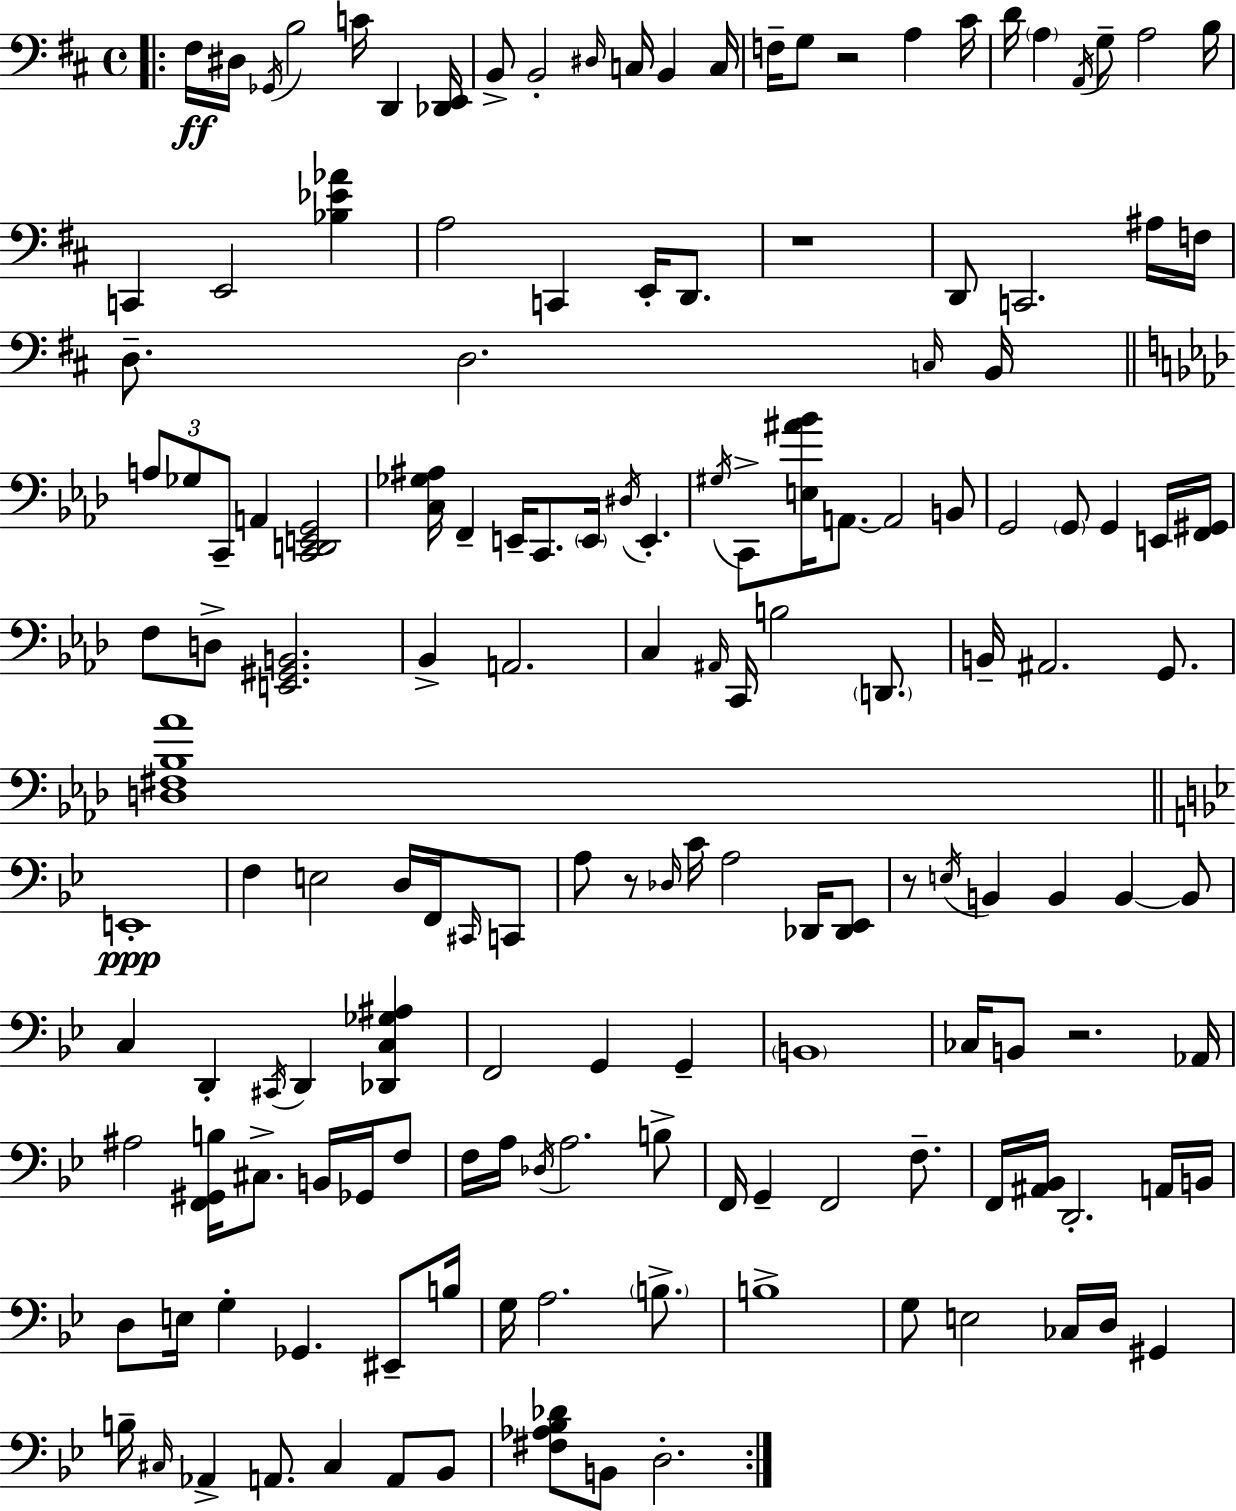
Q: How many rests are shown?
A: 5